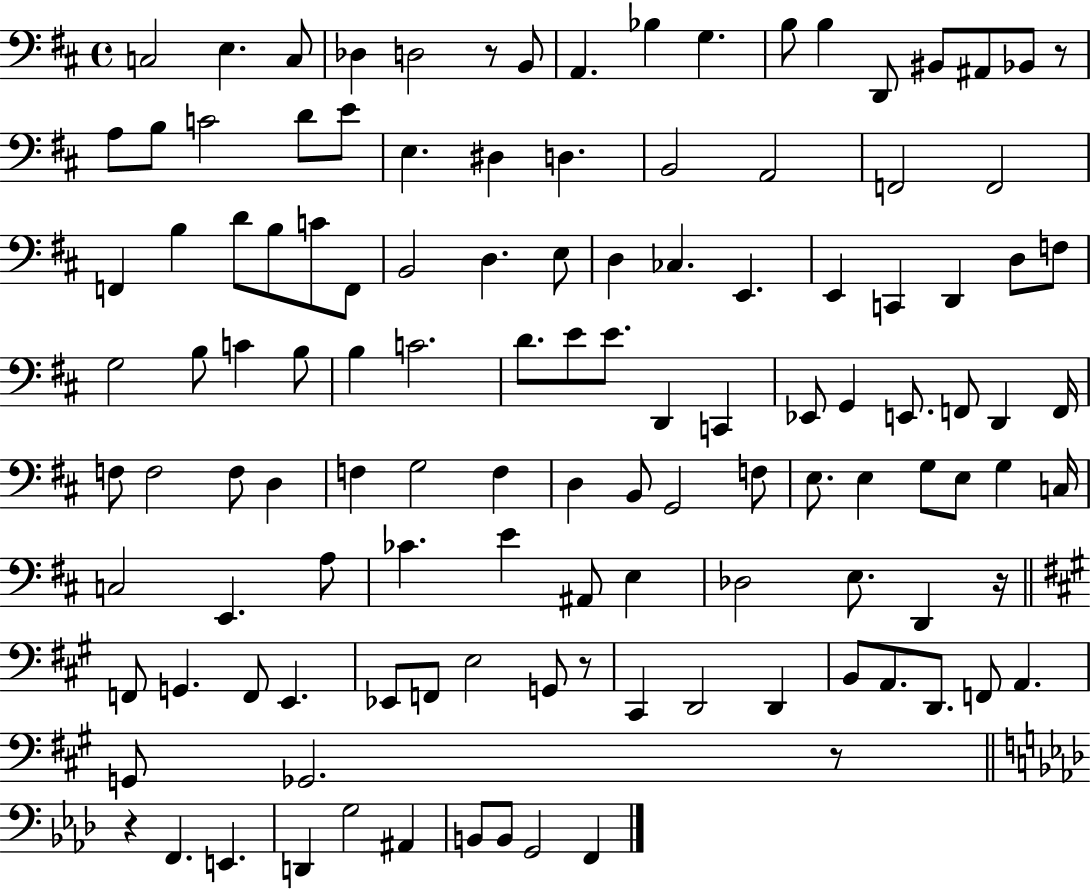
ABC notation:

X:1
T:
M:C
L:1/8
K:D clef=bass
=C,4 E,3 =C, | _D,2 =D,4 z B,, | A,,3 _B,2 G,3 | B, B,2 D,, ^B,, ^A,, _B,, z |
A, B, =C4 D E | E,3 ^D,2 =D,3 | B,,4 A,,4 | =F,,4 =F,,4 |
=F,,2 B,2 D B, =C =F,, | B,,4 D,3 E, | D,2 _C,3 E,,3 | E,,2 =C,,2 D,,2 D, =F, |
G,4 B, =C2 B, | B,2 =C6 | D3/2 E E3/2 D,,2 =C,,2 | _E,, G,,2 =E,,3/2 =F,, D,,2 =F,,/2 |
=F, =F,4 =F, D,2 | =F,2 G,4 =F,2 | D,2 B,, G,,4 =F, | E,3/2 E,2 G, E, G,2 =C,/2 |
=C,4 E,,3 A, | _C3 E2 ^A,, E,2 | _D,4 E,3/2 =D,,2 z/2 ||
K:A clef=bass
=F,, =G,,3 =F,, E,,3 | _E,, =F,, =E,4 =G,, z | C,,2 D,,4 D,,2 | B,, A,,3/2 D,,3/2 =F,, A,,3 |
=G,, _G,,6 z ||
K:Ab clef=bass
z2 F,,3 =E,,3 | =D,,2 G,4 ^A,,2 | =B,, =B,, G,,4 F,,2 |]